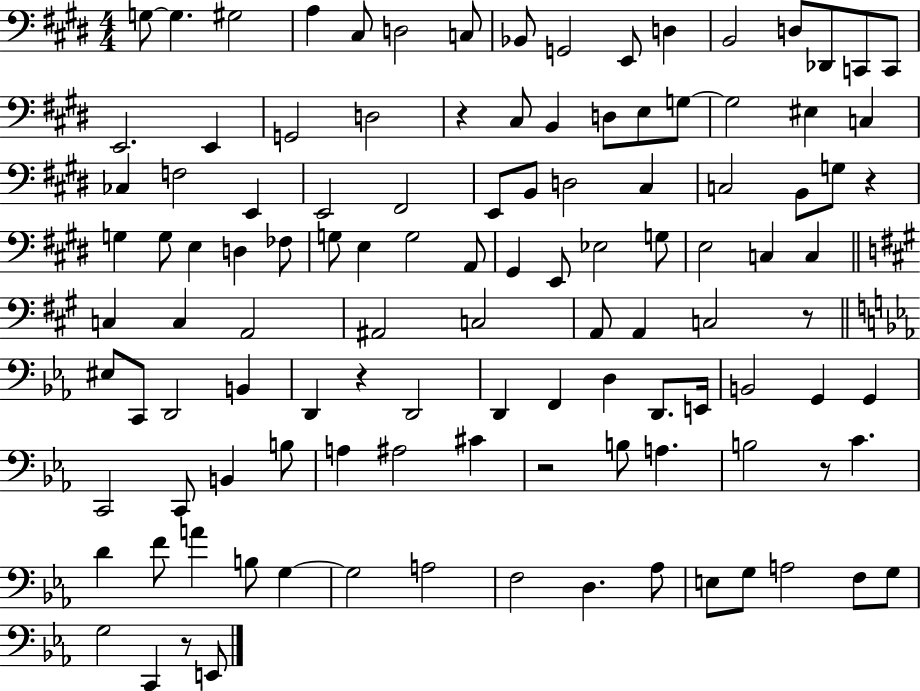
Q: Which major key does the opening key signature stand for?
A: E major